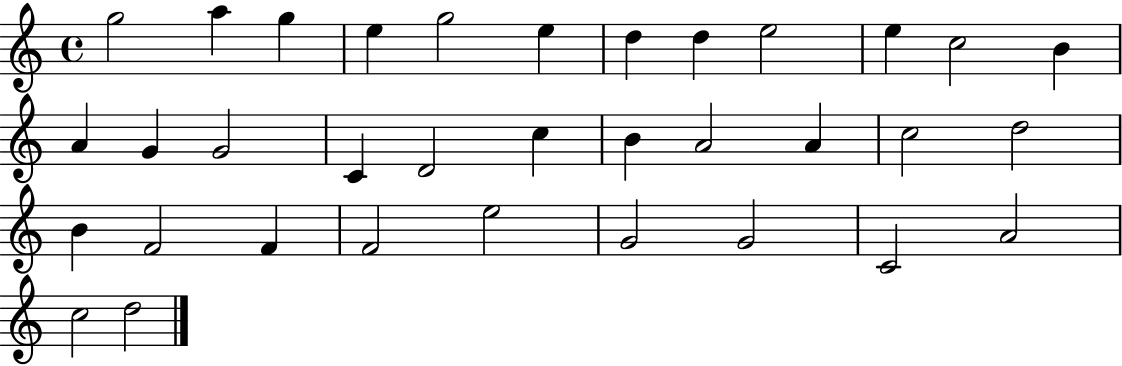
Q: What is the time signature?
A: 4/4